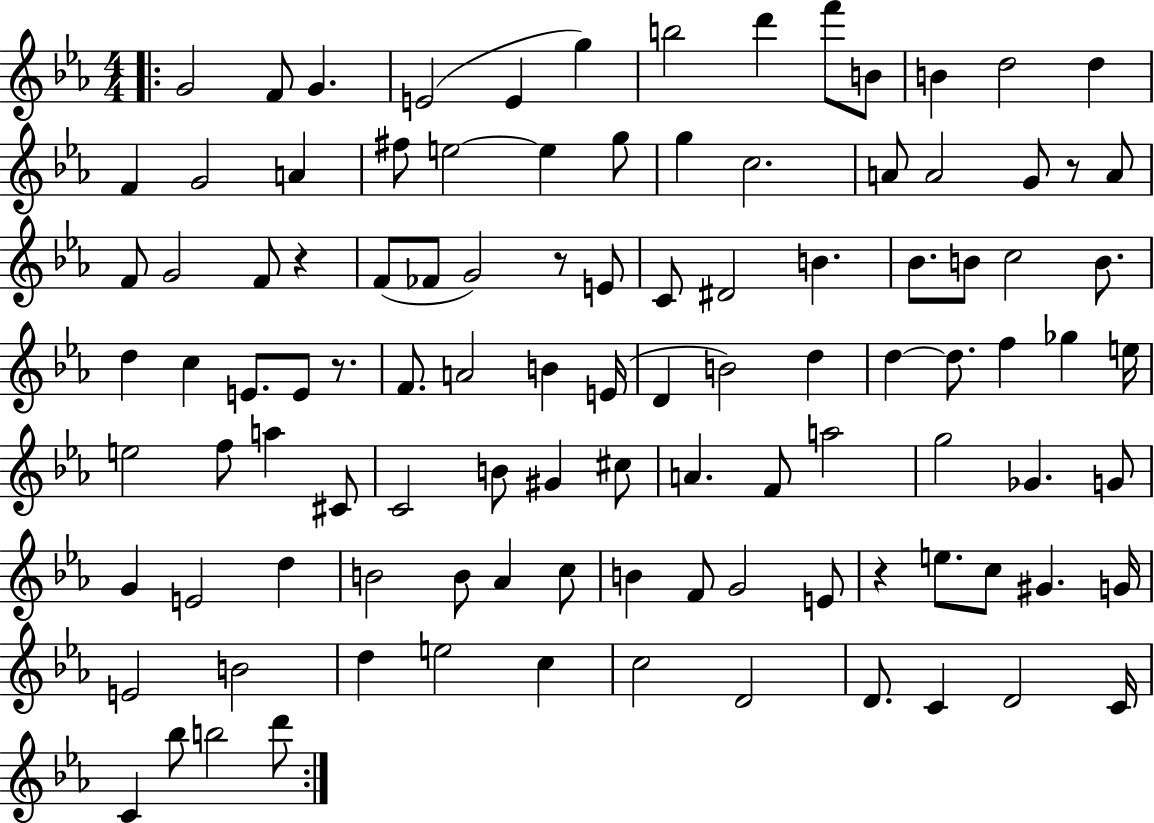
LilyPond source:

{
  \clef treble
  \numericTimeSignature
  \time 4/4
  \key ees \major
  \repeat volta 2 { \bar ".|:" g'2 f'8 g'4. | e'2( e'4 g''4) | b''2 d'''4 f'''8 b'8 | b'4 d''2 d''4 | \break f'4 g'2 a'4 | fis''8 e''2~ e''4 g''8 | g''4 c''2. | a'8 a'2 g'8 r8 a'8 | \break f'8 g'2 f'8 r4 | f'8( fes'8 g'2) r8 e'8 | c'8 dis'2 b'4. | bes'8. b'8 c''2 b'8. | \break d''4 c''4 e'8. e'8 r8. | f'8. a'2 b'4 e'16( | d'4 b'2) d''4 | d''4~ d''8. f''4 ges''4 e''16 | \break e''2 f''8 a''4 cis'8 | c'2 b'8 gis'4 cis''8 | a'4. f'8 a''2 | g''2 ges'4. g'8 | \break g'4 e'2 d''4 | b'2 b'8 aes'4 c''8 | b'4 f'8 g'2 e'8 | r4 e''8. c''8 gis'4. g'16 | \break e'2 b'2 | d''4 e''2 c''4 | c''2 d'2 | d'8. c'4 d'2 c'16 | \break c'4 bes''8 b''2 d'''8 | }
}